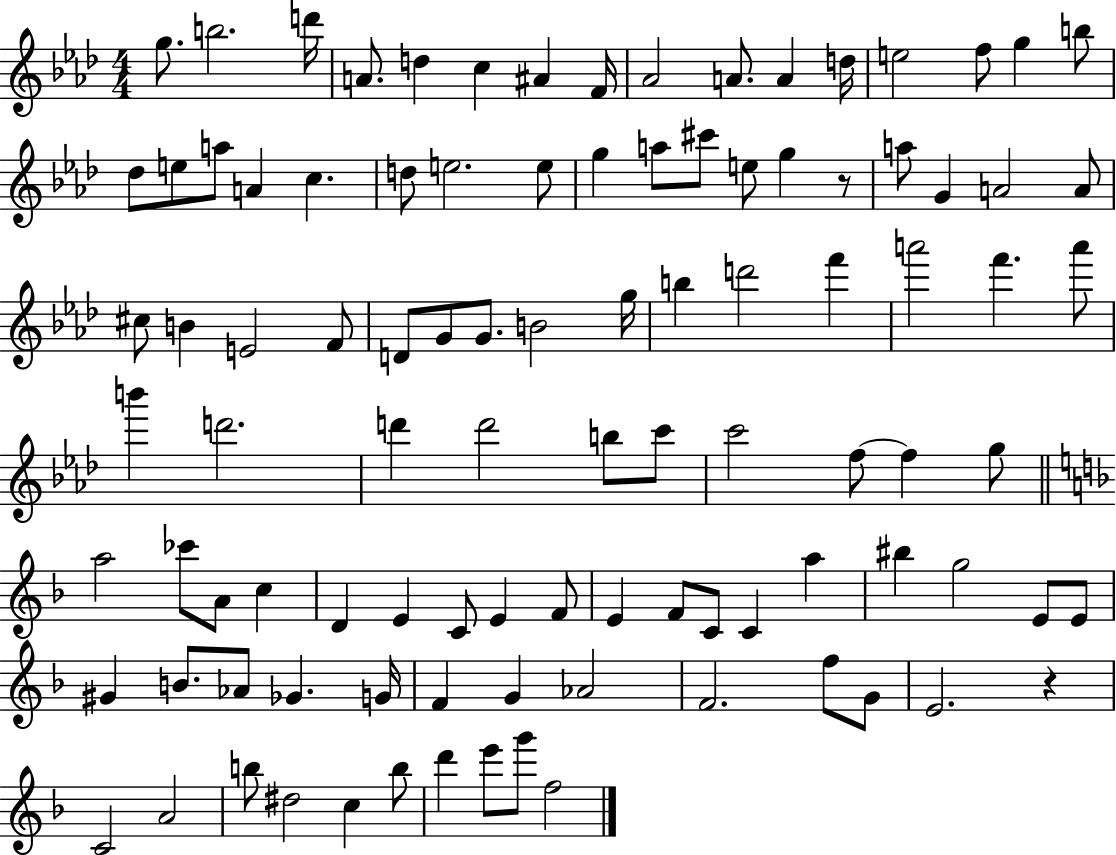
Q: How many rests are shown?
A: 2